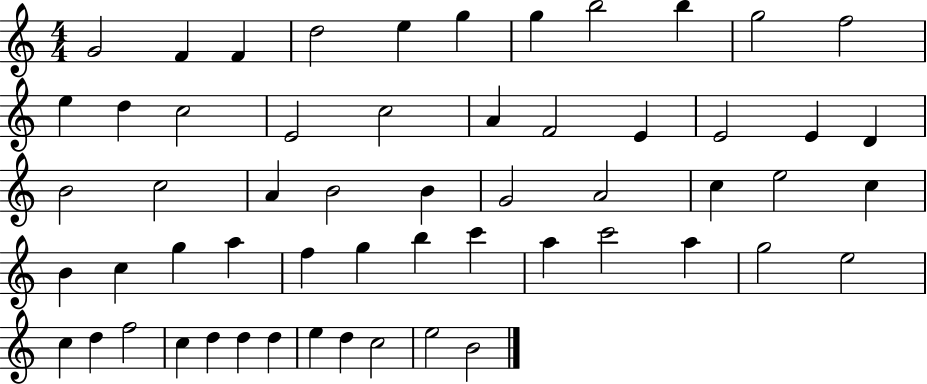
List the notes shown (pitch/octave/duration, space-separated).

G4/h F4/q F4/q D5/h E5/q G5/q G5/q B5/h B5/q G5/h F5/h E5/q D5/q C5/h E4/h C5/h A4/q F4/h E4/q E4/h E4/q D4/q B4/h C5/h A4/q B4/h B4/q G4/h A4/h C5/q E5/h C5/q B4/q C5/q G5/q A5/q F5/q G5/q B5/q C6/q A5/q C6/h A5/q G5/h E5/h C5/q D5/q F5/h C5/q D5/q D5/q D5/q E5/q D5/q C5/h E5/h B4/h